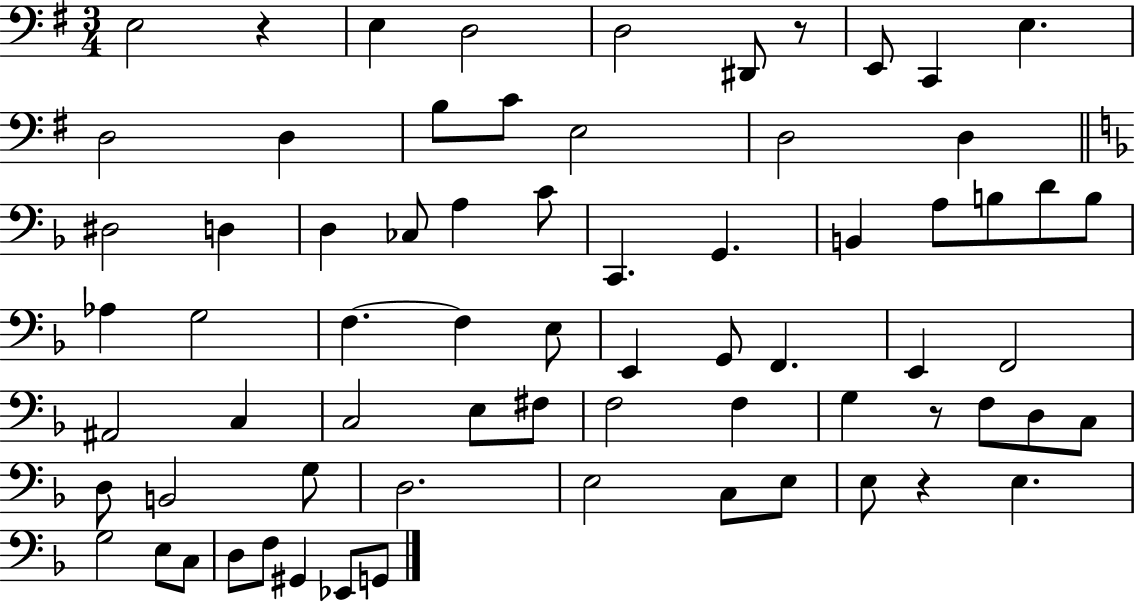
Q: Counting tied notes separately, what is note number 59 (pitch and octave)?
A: G3